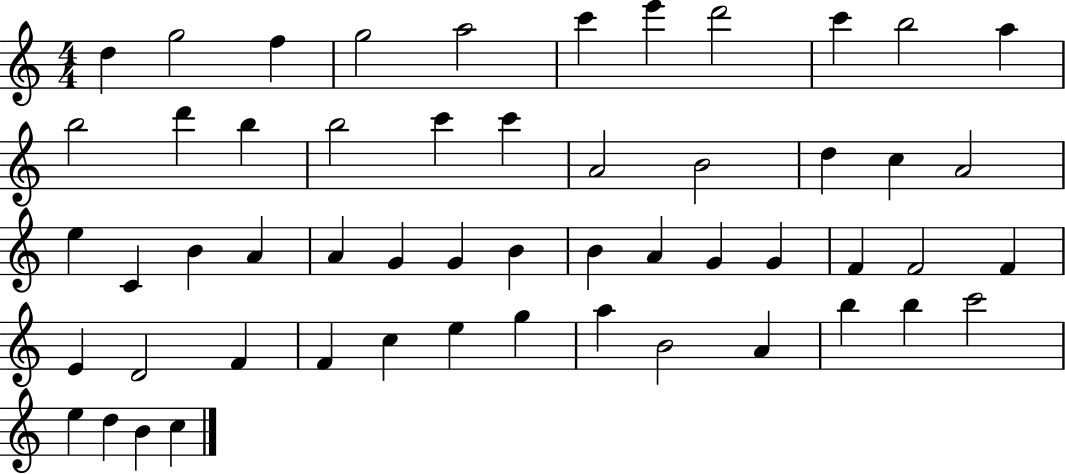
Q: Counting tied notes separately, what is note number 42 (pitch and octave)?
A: C5